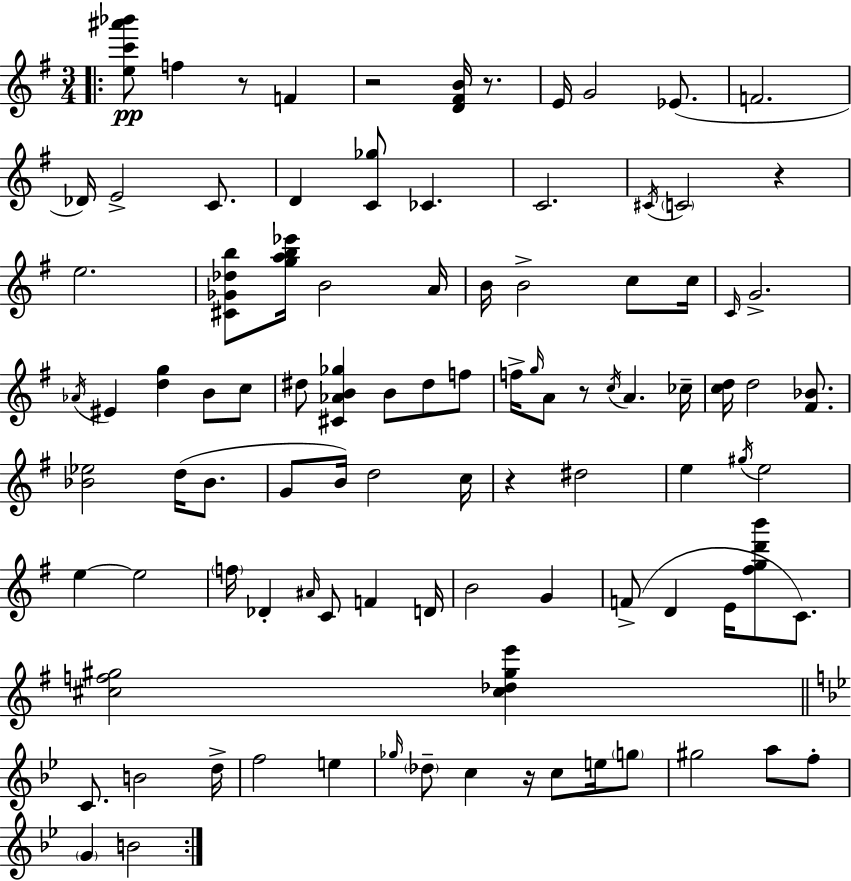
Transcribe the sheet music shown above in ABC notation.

X:1
T:
M:3/4
L:1/8
K:Em
|: !pp![ec'^a'_b'] =f2 z =F2 | z4 [DFB]/2 z3/2 | E/2 G4 (_E3/2 | =F6 |
_D/2) !accent!E4 C3/2 | D2 [C_g] _C3 | C6 | {/^C/2} =C4 z2 |
e6 | [^C_G_db] [=gab_e']/2 B4 A/2 | B/2 !accent!B4 c c/2 | {C/2} !accent!G6 |
{/_A/2} ^E2 [dg]2 B c | ^d [^C_AB_g]2 B ^d =f | !accent!=f/2 {g/2} A z {/c/2} A3 !tenuto!_c/2 | [cd]/2 d4 [F_B]3/2 |
[_B_e]4 (d/2 _B3/2 | G B/2) d4 c/2 | z2 ^d4 | e2 {/^g/2} e4 |
e2- e4 | =f/2 ._D2 {^A/2} C =F2 =D/2 | B4 G2 | (!accent!=F D2 E/2 [^fgd'b'] C3/2) |
[^c=f^g]4 [^c_d^ge']2 ||
K:Bb
C3/2 =B4 !accent!d/2 | f4 =e2 | {_g/2} !tenuto!_d c2 z/2 c =e/2 =g | ^g4 a .f |
G2 =B4 :|